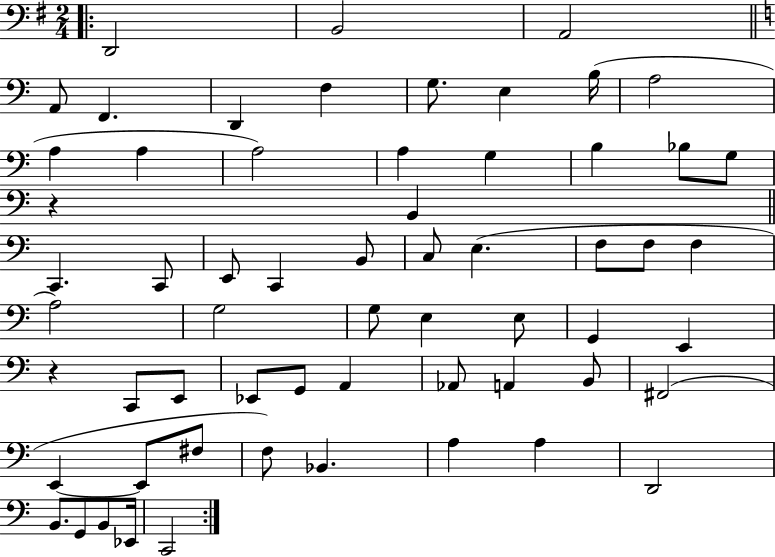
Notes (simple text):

D2/h B2/h A2/h A2/e F2/q. D2/q F3/q G3/e. E3/q B3/s A3/h A3/q A3/q A3/h A3/q G3/q B3/q Bb3/e G3/e R/q B2/q C2/q. C2/e E2/e C2/q B2/e C3/e E3/q. F3/e F3/e F3/q A3/h G3/h G3/e E3/q E3/e G2/q E2/q R/q C2/e E2/e Eb2/e G2/e A2/q Ab2/e A2/q B2/e F#2/h E2/q E2/e F#3/e F3/e Bb2/q. A3/q A3/q D2/h B2/e. G2/e B2/e Eb2/s C2/h